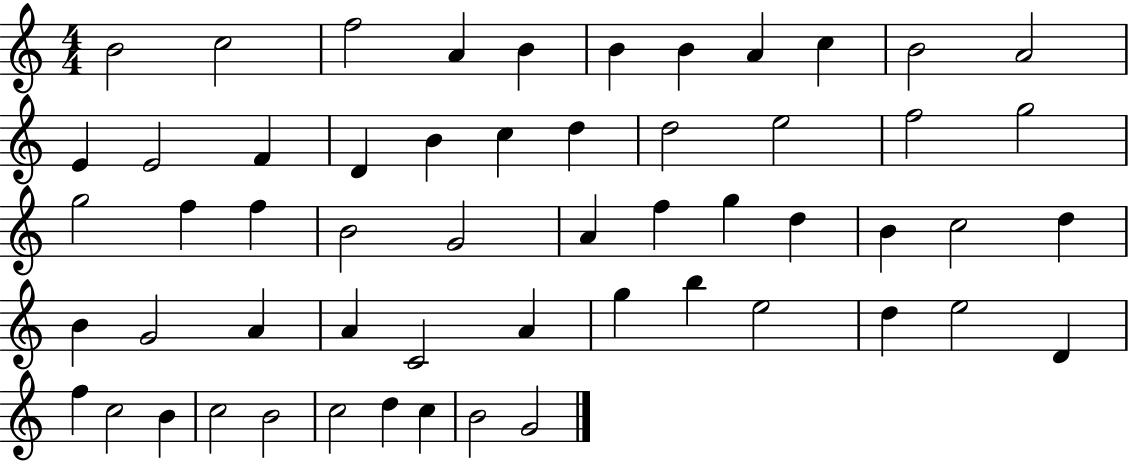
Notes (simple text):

B4/h C5/h F5/h A4/q B4/q B4/q B4/q A4/q C5/q B4/h A4/h E4/q E4/h F4/q D4/q B4/q C5/q D5/q D5/h E5/h F5/h G5/h G5/h F5/q F5/q B4/h G4/h A4/q F5/q G5/q D5/q B4/q C5/h D5/q B4/q G4/h A4/q A4/q C4/h A4/q G5/q B5/q E5/h D5/q E5/h D4/q F5/q C5/h B4/q C5/h B4/h C5/h D5/q C5/q B4/h G4/h